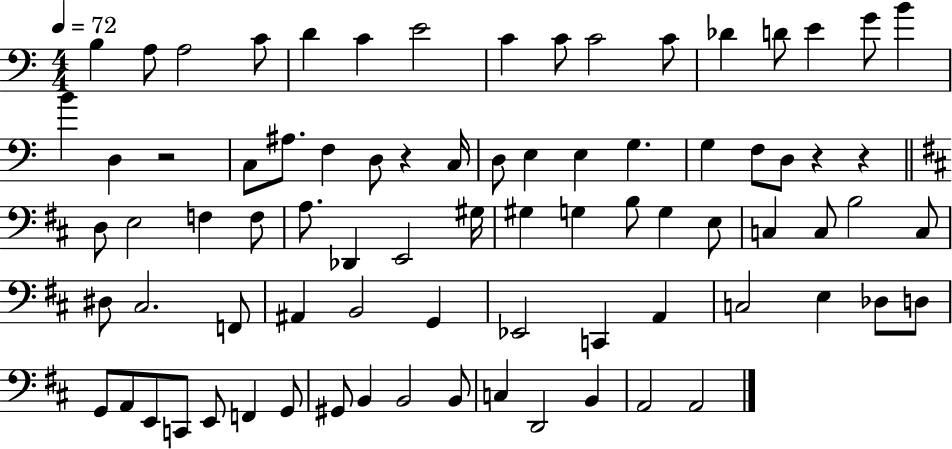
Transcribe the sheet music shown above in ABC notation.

X:1
T:
M:4/4
L:1/8
Q:1/4=72
K:C clef=bass
B,2 A, A,4 C | D2 C2 E4 | C2 C C4 C | _D2 =D E2 G B2 |
B2 D,2 z4 | C, ^A,3/2 F,2 D, z2 C,/2 | D, E,2 E,2 G,3 | G,2 F, D, z2 z2 ||
K:Bm clef=bass
D, E,4 =F,2 =F, | A,3/2 _D,,2 E,,4 ^G,/2 | ^G,2 =G,2 B, =G,2 E, | =C,2 =C, B,4 =C, |
^D, C,6 =F,, | ^A,,2 B,,4 G,,2 | _E,,4 =C,,2 A,,2 | =C,4 E,2 _D, =D, |
G,, A,, E,, =C,, E,, =F,,2 G,, | ^G,, B,,2 B,,4 B,, | =C,2 D,,4 B,,2 | A,,4 A,,4 |]